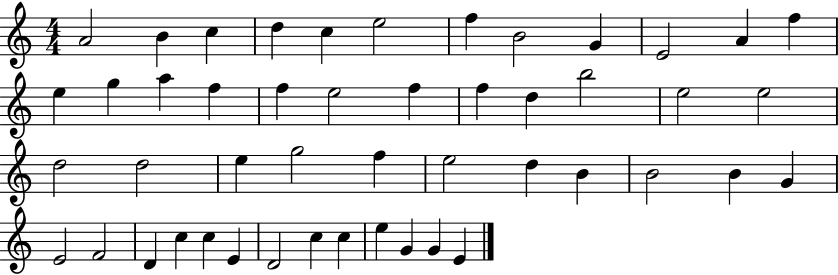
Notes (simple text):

A4/h B4/q C5/q D5/q C5/q E5/h F5/q B4/h G4/q E4/h A4/q F5/q E5/q G5/q A5/q F5/q F5/q E5/h F5/q F5/q D5/q B5/h E5/h E5/h D5/h D5/h E5/q G5/h F5/q E5/h D5/q B4/q B4/h B4/q G4/q E4/h F4/h D4/q C5/q C5/q E4/q D4/h C5/q C5/q E5/q G4/q G4/q E4/q